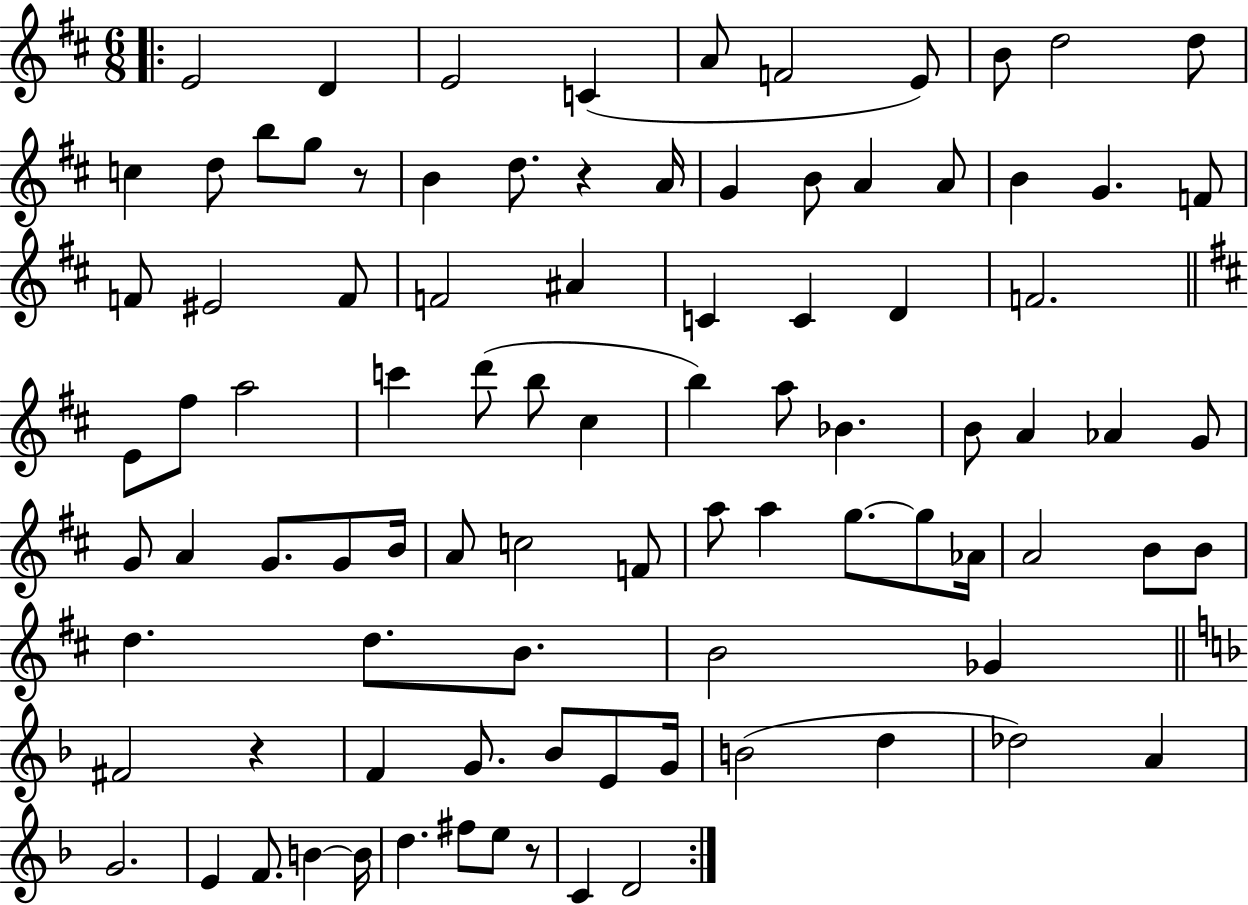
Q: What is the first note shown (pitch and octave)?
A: E4